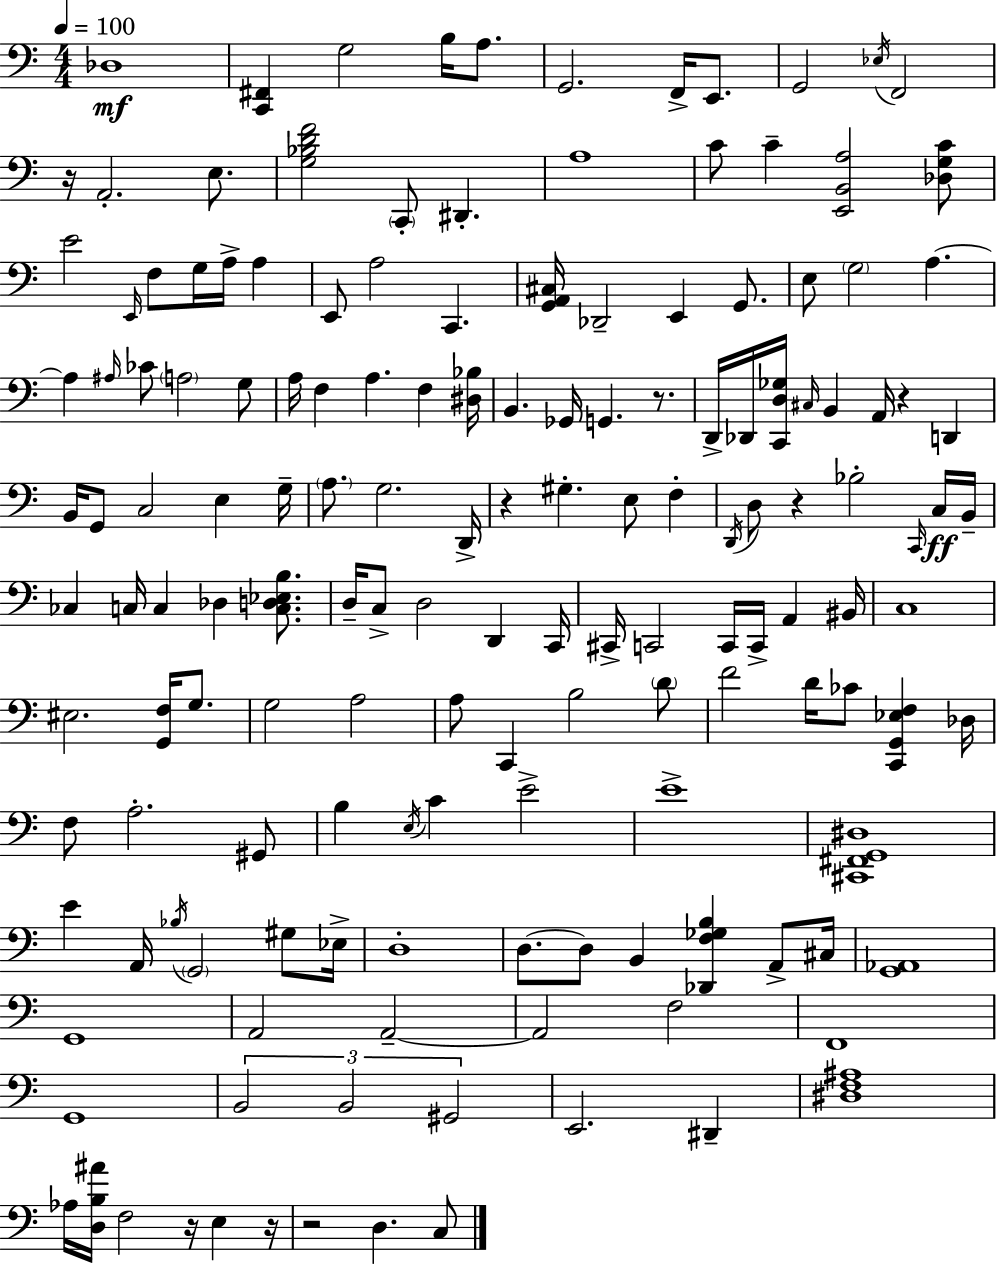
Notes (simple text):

Db3/w [C2,F#2]/q G3/h B3/s A3/e. G2/h. F2/s E2/e. G2/h {Eb3/s} F2/h R/s A2/h. E3/e. [G3,Bb3,D4,F4]/h C2/e D#2/q. A3/w C4/e C4/q [E2,B2,A3]/h [Db3,G3,C4]/e E4/h {E2/s} F3/e G3/s A3/s A3/q E2/e A3/h C2/q. [G2,A2,C#3]/s Db2/h E2/q G2/e. E3/e G3/h A3/q. A3/q {A#3/s} Cb4/e A3/h G3/e A3/s F3/q A3/q. F3/q [D#3,Bb3]/s B2/q. Gb2/s G2/q. R/e. D2/s Db2/s [C2,D3,Gb3]/s {C#3/s} B2/q A2/s R/q D2/q B2/s G2/e C3/h E3/q G3/s A3/e. G3/h. D2/s R/q G#3/q. E3/e F3/q {D2/s} D3/e R/q Bb3/h {C2/s} C3/s B2/s Cb3/q C3/s C3/q Db3/q [C3,D3,Eb3,B3]/e. D3/s C3/e D3/h D2/q C2/s C#2/s C2/h C2/s C2/s A2/q B#2/s C3/w E#3/h. [G2,F3]/s G3/e. G3/h A3/h A3/e C2/q B3/h D4/e F4/h D4/s Cb4/e [C2,G2,Eb3,F3]/q Db3/s F3/e A3/h. G#2/e B3/q {E3/s} C4/q E4/h E4/w [C#2,F#2,G2,D#3]/w E4/q A2/s {Bb3/s} G2/h G#3/e Eb3/s D3/w D3/e. D3/e B2/q [Db2,F3,Gb3,B3]/q A2/e C#3/s [G2,Ab2]/w G2/w A2/h A2/h A2/h F3/h F2/w G2/w 3(B2/h B2/h G#2/h) E2/h. D#2/q [D#3,F3,A#3]/w Ab3/s [D3,B3,A#4]/s F3/h R/s E3/q R/s R/h D3/q. C3/e